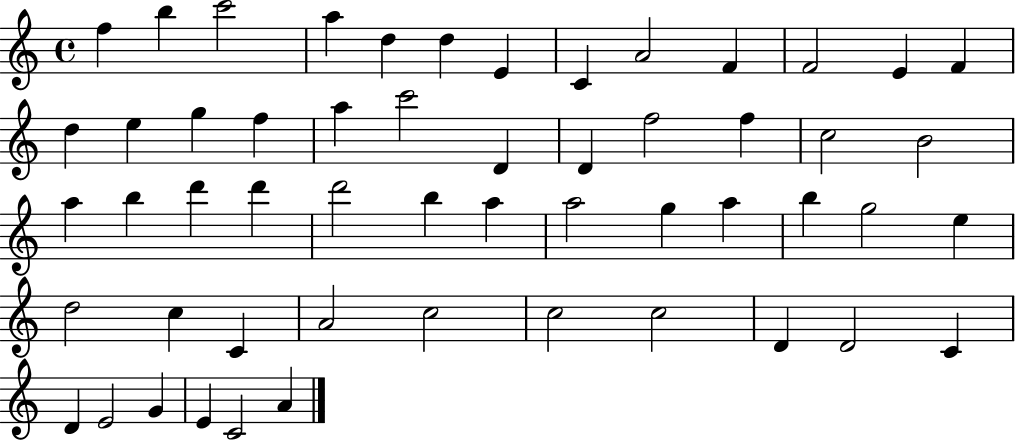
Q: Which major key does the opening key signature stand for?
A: C major